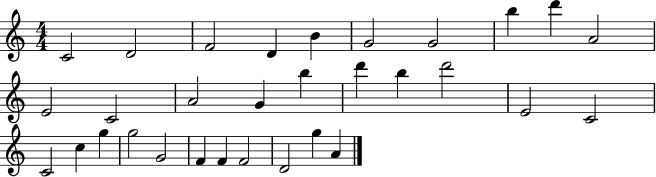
C4/h D4/h F4/h D4/q B4/q G4/h G4/h B5/q D6/q A4/h E4/h C4/h A4/h G4/q B5/q D6/q B5/q D6/h E4/h C4/h C4/h C5/q G5/q G5/h G4/h F4/q F4/q F4/h D4/h G5/q A4/q